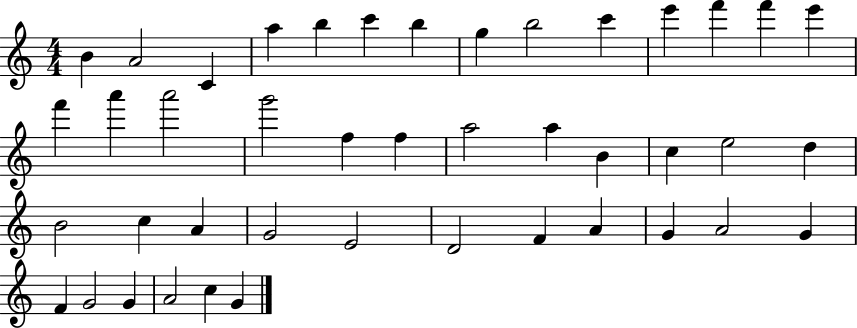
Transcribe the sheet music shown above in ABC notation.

X:1
T:
M:4/4
L:1/8
K:C
B2 A4 C2 | a2 b2 c'2 b2 | g2 b4 c'2 | e'2 f'2 f'2 e'2 |
f'2 a'2 a'4 | g'4 f2 f2 | a4 a2 B2 | c2 e4 d2 |
B4 c2 A2 | G4 E4 | D4 F2 A2 | G2 A4 G2 |
F2 G4 G2 | A4 c2 G2 |]